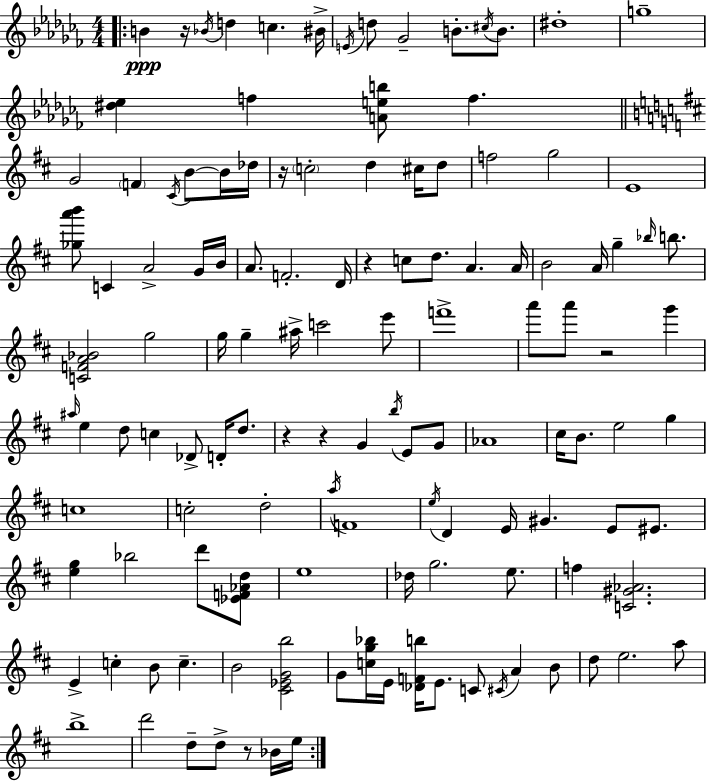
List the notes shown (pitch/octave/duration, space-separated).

B4/q R/s {Bb4/s} D5/q C5/q. B#4/s {E4/s} D5/e Gb4/h B4/e. {C#5/s} B4/e. D#5/w G5/w [D#5,Eb5]/q F5/q [A4,E5,B5]/e F5/q. G4/h F4/q {C#4/s} B4/e B4/s Db5/s R/s C5/h D5/q C#5/s D5/e F5/h G5/h E4/w [Gb5,A6,B6]/e C4/q A4/h G4/s B4/s A4/e. F4/h. D4/s R/q C5/e D5/e. A4/q. A4/s B4/h A4/s G5/q {Bb5/s} B5/e. [C4,F4,A4,Bb4]/h G5/h G5/s G5/q A#5/s C6/h E6/e F6/w A6/e A6/e R/h G6/q {A#5/s} E5/q D5/e C5/q Db4/e D4/s D5/e. R/q R/q G4/q {B5/s} E4/e G4/e Ab4/w C#5/s B4/e. E5/h G5/q C5/w C5/h D5/h {A5/s} F4/w {E5/s} D4/q E4/s G#4/q. E4/e E#4/e. [E5,G5]/q Bb5/h D6/e [Eb4,F4,Ab4,D5]/e E5/w Db5/s G5/h. E5/e. F5/q [C4,G#4,Ab4]/h. E4/q C5/q B4/e C5/q. B4/h [C#4,Eb4,G4,B5]/h G4/e [C5,G5,Bb5]/s E4/s [Db4,F4,B5]/s E4/e. C4/e {C#4/s} A4/q B4/e D5/e E5/h. A5/e B5/w D6/h D5/e D5/e R/e Bb4/s E5/s